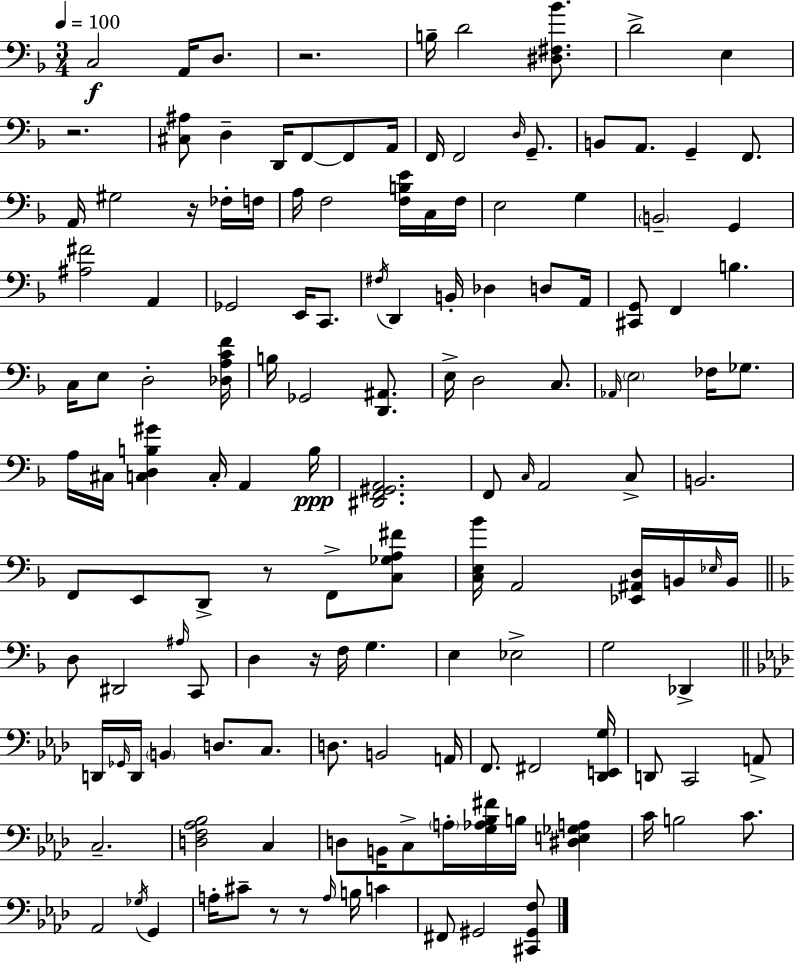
C3/h A2/s D3/e. R/h. B3/s D4/h [D#3,F#3,Bb4]/e. D4/h E3/q R/h. [C#3,A#3]/e D3/q D2/s F2/e F2/e A2/s F2/s F2/h {D3/s} G2/e. B2/e A2/e. G2/q F2/e. A2/s G#3/h R/s Fb3/s F3/s A3/s F3/h [F3,B3,E4]/s C3/s F3/s E3/h G3/q B2/h G2/q [A#3,F#4]/h A2/q Gb2/h E2/s C2/e. {F#3/s} D2/q B2/s Db3/q D3/e A2/s [C#2,G2]/e F2/q B3/q. C3/s E3/e D3/h [Db3,A3,C4,F4]/s B3/s Gb2/h [D2,A#2]/e. E3/s D3/h C3/e. {Ab2/s} E3/h Fb3/s Gb3/e. A3/s C#3/s [C3,D3,B3,G#4]/q C3/s A2/q B3/s [D#2,F2,G#2,A2]/h. F2/e {C3/s} A2/h C3/e B2/h. F2/e E2/e D2/e R/e F2/e [C3,Gb3,A3,F#4]/e [C3,E3,Bb4]/s A2/h [Eb2,A#2,D3]/s B2/s {Eb3/s} B2/s D3/e D#2/h {A#3/s} C2/e D3/q R/s F3/s G3/q. E3/q Eb3/h G3/h Db2/q D2/s {Gb2/s} D2/s B2/q D3/e. C3/e. D3/e. B2/h A2/s F2/e. F#2/h [Db2,E2,G3]/s D2/e C2/h A2/e C3/h. [D3,F3,Ab3,Bb3]/h C3/q D3/e B2/s C3/e A3/s [G3,Ab3,Bb3,F#4]/s B3/s [D#3,E3,Gb3,A3]/q C4/s B3/h C4/e. Ab2/h {Gb3/s} G2/q A3/s C#4/e R/e R/e {A3/s} B3/s C4/q F#2/e G#2/h [C#2,G#2,F3]/e